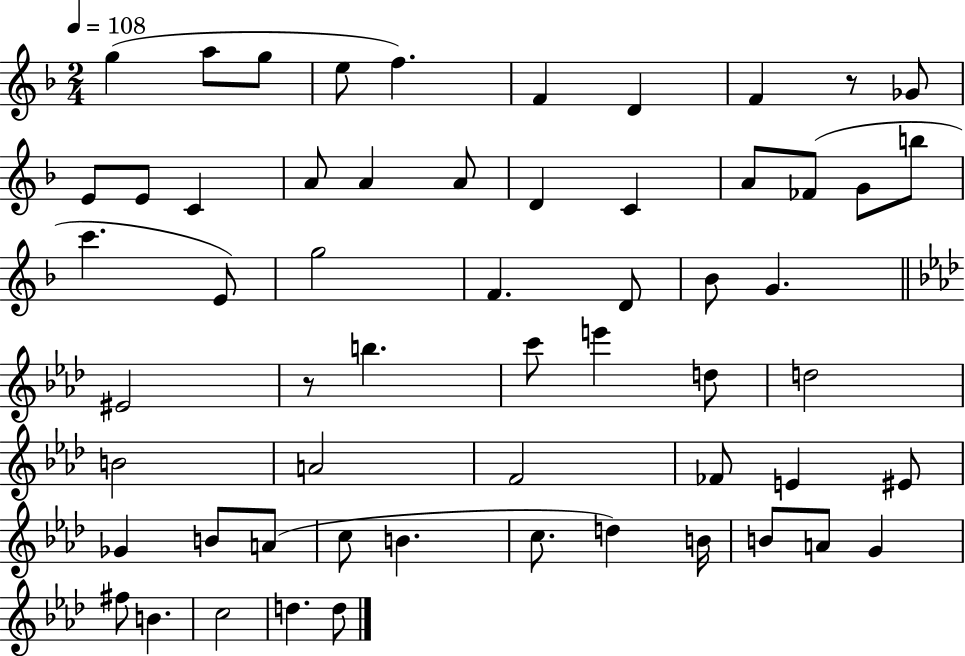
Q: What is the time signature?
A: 2/4